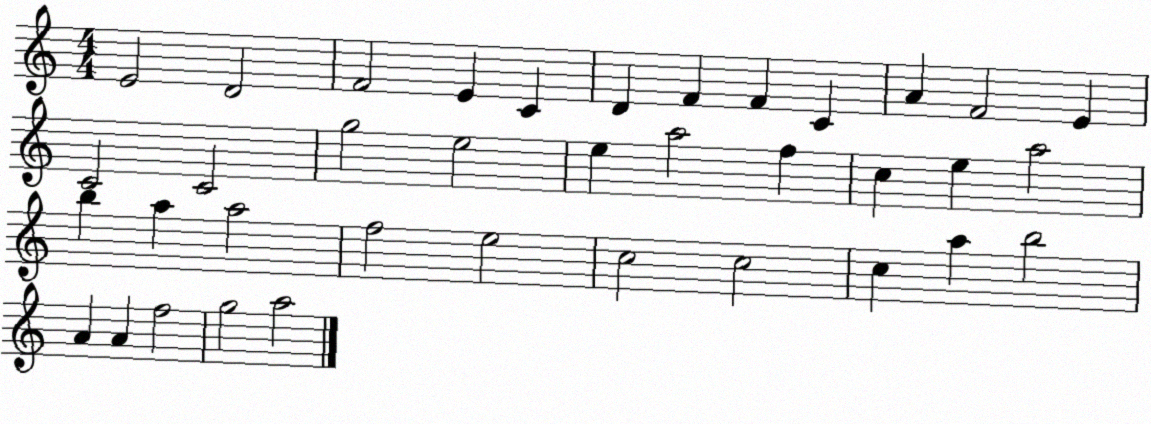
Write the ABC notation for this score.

X:1
T:
M:4/4
L:1/8
K:C
E4 D4 | F4 E2 C2 | D2 F2 F2 C2 | A2 F4 E2 |
C4 C4 | g4 e4 | e2 a4 f2 | c2 e2 a4 |
b2 a2 a4 | f4 e4 | c4 c4 | c2 a2 b4 |
A2 A2 f4 | g4 a4 |]